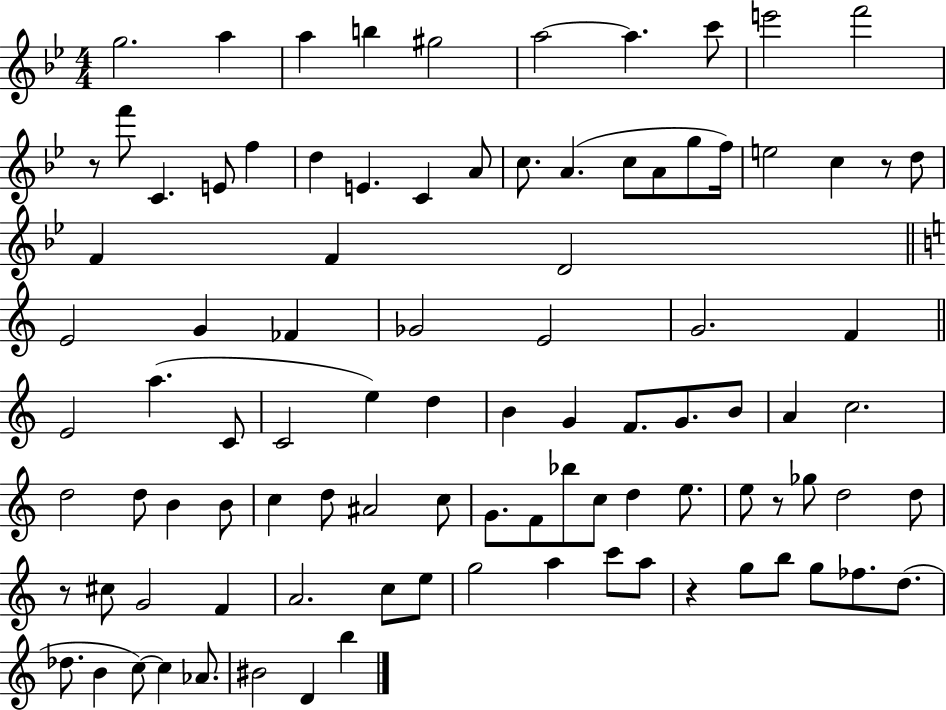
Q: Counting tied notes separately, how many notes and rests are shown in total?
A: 96